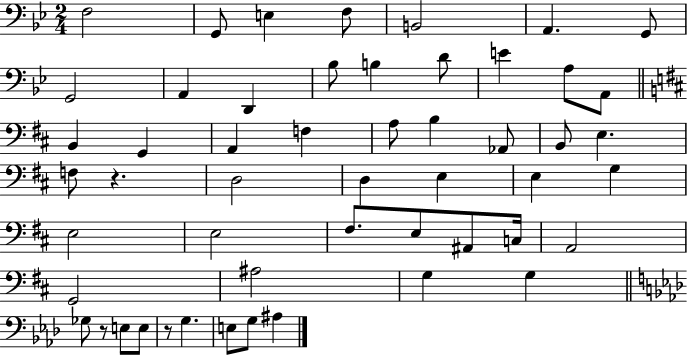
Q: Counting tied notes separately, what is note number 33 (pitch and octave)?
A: E3